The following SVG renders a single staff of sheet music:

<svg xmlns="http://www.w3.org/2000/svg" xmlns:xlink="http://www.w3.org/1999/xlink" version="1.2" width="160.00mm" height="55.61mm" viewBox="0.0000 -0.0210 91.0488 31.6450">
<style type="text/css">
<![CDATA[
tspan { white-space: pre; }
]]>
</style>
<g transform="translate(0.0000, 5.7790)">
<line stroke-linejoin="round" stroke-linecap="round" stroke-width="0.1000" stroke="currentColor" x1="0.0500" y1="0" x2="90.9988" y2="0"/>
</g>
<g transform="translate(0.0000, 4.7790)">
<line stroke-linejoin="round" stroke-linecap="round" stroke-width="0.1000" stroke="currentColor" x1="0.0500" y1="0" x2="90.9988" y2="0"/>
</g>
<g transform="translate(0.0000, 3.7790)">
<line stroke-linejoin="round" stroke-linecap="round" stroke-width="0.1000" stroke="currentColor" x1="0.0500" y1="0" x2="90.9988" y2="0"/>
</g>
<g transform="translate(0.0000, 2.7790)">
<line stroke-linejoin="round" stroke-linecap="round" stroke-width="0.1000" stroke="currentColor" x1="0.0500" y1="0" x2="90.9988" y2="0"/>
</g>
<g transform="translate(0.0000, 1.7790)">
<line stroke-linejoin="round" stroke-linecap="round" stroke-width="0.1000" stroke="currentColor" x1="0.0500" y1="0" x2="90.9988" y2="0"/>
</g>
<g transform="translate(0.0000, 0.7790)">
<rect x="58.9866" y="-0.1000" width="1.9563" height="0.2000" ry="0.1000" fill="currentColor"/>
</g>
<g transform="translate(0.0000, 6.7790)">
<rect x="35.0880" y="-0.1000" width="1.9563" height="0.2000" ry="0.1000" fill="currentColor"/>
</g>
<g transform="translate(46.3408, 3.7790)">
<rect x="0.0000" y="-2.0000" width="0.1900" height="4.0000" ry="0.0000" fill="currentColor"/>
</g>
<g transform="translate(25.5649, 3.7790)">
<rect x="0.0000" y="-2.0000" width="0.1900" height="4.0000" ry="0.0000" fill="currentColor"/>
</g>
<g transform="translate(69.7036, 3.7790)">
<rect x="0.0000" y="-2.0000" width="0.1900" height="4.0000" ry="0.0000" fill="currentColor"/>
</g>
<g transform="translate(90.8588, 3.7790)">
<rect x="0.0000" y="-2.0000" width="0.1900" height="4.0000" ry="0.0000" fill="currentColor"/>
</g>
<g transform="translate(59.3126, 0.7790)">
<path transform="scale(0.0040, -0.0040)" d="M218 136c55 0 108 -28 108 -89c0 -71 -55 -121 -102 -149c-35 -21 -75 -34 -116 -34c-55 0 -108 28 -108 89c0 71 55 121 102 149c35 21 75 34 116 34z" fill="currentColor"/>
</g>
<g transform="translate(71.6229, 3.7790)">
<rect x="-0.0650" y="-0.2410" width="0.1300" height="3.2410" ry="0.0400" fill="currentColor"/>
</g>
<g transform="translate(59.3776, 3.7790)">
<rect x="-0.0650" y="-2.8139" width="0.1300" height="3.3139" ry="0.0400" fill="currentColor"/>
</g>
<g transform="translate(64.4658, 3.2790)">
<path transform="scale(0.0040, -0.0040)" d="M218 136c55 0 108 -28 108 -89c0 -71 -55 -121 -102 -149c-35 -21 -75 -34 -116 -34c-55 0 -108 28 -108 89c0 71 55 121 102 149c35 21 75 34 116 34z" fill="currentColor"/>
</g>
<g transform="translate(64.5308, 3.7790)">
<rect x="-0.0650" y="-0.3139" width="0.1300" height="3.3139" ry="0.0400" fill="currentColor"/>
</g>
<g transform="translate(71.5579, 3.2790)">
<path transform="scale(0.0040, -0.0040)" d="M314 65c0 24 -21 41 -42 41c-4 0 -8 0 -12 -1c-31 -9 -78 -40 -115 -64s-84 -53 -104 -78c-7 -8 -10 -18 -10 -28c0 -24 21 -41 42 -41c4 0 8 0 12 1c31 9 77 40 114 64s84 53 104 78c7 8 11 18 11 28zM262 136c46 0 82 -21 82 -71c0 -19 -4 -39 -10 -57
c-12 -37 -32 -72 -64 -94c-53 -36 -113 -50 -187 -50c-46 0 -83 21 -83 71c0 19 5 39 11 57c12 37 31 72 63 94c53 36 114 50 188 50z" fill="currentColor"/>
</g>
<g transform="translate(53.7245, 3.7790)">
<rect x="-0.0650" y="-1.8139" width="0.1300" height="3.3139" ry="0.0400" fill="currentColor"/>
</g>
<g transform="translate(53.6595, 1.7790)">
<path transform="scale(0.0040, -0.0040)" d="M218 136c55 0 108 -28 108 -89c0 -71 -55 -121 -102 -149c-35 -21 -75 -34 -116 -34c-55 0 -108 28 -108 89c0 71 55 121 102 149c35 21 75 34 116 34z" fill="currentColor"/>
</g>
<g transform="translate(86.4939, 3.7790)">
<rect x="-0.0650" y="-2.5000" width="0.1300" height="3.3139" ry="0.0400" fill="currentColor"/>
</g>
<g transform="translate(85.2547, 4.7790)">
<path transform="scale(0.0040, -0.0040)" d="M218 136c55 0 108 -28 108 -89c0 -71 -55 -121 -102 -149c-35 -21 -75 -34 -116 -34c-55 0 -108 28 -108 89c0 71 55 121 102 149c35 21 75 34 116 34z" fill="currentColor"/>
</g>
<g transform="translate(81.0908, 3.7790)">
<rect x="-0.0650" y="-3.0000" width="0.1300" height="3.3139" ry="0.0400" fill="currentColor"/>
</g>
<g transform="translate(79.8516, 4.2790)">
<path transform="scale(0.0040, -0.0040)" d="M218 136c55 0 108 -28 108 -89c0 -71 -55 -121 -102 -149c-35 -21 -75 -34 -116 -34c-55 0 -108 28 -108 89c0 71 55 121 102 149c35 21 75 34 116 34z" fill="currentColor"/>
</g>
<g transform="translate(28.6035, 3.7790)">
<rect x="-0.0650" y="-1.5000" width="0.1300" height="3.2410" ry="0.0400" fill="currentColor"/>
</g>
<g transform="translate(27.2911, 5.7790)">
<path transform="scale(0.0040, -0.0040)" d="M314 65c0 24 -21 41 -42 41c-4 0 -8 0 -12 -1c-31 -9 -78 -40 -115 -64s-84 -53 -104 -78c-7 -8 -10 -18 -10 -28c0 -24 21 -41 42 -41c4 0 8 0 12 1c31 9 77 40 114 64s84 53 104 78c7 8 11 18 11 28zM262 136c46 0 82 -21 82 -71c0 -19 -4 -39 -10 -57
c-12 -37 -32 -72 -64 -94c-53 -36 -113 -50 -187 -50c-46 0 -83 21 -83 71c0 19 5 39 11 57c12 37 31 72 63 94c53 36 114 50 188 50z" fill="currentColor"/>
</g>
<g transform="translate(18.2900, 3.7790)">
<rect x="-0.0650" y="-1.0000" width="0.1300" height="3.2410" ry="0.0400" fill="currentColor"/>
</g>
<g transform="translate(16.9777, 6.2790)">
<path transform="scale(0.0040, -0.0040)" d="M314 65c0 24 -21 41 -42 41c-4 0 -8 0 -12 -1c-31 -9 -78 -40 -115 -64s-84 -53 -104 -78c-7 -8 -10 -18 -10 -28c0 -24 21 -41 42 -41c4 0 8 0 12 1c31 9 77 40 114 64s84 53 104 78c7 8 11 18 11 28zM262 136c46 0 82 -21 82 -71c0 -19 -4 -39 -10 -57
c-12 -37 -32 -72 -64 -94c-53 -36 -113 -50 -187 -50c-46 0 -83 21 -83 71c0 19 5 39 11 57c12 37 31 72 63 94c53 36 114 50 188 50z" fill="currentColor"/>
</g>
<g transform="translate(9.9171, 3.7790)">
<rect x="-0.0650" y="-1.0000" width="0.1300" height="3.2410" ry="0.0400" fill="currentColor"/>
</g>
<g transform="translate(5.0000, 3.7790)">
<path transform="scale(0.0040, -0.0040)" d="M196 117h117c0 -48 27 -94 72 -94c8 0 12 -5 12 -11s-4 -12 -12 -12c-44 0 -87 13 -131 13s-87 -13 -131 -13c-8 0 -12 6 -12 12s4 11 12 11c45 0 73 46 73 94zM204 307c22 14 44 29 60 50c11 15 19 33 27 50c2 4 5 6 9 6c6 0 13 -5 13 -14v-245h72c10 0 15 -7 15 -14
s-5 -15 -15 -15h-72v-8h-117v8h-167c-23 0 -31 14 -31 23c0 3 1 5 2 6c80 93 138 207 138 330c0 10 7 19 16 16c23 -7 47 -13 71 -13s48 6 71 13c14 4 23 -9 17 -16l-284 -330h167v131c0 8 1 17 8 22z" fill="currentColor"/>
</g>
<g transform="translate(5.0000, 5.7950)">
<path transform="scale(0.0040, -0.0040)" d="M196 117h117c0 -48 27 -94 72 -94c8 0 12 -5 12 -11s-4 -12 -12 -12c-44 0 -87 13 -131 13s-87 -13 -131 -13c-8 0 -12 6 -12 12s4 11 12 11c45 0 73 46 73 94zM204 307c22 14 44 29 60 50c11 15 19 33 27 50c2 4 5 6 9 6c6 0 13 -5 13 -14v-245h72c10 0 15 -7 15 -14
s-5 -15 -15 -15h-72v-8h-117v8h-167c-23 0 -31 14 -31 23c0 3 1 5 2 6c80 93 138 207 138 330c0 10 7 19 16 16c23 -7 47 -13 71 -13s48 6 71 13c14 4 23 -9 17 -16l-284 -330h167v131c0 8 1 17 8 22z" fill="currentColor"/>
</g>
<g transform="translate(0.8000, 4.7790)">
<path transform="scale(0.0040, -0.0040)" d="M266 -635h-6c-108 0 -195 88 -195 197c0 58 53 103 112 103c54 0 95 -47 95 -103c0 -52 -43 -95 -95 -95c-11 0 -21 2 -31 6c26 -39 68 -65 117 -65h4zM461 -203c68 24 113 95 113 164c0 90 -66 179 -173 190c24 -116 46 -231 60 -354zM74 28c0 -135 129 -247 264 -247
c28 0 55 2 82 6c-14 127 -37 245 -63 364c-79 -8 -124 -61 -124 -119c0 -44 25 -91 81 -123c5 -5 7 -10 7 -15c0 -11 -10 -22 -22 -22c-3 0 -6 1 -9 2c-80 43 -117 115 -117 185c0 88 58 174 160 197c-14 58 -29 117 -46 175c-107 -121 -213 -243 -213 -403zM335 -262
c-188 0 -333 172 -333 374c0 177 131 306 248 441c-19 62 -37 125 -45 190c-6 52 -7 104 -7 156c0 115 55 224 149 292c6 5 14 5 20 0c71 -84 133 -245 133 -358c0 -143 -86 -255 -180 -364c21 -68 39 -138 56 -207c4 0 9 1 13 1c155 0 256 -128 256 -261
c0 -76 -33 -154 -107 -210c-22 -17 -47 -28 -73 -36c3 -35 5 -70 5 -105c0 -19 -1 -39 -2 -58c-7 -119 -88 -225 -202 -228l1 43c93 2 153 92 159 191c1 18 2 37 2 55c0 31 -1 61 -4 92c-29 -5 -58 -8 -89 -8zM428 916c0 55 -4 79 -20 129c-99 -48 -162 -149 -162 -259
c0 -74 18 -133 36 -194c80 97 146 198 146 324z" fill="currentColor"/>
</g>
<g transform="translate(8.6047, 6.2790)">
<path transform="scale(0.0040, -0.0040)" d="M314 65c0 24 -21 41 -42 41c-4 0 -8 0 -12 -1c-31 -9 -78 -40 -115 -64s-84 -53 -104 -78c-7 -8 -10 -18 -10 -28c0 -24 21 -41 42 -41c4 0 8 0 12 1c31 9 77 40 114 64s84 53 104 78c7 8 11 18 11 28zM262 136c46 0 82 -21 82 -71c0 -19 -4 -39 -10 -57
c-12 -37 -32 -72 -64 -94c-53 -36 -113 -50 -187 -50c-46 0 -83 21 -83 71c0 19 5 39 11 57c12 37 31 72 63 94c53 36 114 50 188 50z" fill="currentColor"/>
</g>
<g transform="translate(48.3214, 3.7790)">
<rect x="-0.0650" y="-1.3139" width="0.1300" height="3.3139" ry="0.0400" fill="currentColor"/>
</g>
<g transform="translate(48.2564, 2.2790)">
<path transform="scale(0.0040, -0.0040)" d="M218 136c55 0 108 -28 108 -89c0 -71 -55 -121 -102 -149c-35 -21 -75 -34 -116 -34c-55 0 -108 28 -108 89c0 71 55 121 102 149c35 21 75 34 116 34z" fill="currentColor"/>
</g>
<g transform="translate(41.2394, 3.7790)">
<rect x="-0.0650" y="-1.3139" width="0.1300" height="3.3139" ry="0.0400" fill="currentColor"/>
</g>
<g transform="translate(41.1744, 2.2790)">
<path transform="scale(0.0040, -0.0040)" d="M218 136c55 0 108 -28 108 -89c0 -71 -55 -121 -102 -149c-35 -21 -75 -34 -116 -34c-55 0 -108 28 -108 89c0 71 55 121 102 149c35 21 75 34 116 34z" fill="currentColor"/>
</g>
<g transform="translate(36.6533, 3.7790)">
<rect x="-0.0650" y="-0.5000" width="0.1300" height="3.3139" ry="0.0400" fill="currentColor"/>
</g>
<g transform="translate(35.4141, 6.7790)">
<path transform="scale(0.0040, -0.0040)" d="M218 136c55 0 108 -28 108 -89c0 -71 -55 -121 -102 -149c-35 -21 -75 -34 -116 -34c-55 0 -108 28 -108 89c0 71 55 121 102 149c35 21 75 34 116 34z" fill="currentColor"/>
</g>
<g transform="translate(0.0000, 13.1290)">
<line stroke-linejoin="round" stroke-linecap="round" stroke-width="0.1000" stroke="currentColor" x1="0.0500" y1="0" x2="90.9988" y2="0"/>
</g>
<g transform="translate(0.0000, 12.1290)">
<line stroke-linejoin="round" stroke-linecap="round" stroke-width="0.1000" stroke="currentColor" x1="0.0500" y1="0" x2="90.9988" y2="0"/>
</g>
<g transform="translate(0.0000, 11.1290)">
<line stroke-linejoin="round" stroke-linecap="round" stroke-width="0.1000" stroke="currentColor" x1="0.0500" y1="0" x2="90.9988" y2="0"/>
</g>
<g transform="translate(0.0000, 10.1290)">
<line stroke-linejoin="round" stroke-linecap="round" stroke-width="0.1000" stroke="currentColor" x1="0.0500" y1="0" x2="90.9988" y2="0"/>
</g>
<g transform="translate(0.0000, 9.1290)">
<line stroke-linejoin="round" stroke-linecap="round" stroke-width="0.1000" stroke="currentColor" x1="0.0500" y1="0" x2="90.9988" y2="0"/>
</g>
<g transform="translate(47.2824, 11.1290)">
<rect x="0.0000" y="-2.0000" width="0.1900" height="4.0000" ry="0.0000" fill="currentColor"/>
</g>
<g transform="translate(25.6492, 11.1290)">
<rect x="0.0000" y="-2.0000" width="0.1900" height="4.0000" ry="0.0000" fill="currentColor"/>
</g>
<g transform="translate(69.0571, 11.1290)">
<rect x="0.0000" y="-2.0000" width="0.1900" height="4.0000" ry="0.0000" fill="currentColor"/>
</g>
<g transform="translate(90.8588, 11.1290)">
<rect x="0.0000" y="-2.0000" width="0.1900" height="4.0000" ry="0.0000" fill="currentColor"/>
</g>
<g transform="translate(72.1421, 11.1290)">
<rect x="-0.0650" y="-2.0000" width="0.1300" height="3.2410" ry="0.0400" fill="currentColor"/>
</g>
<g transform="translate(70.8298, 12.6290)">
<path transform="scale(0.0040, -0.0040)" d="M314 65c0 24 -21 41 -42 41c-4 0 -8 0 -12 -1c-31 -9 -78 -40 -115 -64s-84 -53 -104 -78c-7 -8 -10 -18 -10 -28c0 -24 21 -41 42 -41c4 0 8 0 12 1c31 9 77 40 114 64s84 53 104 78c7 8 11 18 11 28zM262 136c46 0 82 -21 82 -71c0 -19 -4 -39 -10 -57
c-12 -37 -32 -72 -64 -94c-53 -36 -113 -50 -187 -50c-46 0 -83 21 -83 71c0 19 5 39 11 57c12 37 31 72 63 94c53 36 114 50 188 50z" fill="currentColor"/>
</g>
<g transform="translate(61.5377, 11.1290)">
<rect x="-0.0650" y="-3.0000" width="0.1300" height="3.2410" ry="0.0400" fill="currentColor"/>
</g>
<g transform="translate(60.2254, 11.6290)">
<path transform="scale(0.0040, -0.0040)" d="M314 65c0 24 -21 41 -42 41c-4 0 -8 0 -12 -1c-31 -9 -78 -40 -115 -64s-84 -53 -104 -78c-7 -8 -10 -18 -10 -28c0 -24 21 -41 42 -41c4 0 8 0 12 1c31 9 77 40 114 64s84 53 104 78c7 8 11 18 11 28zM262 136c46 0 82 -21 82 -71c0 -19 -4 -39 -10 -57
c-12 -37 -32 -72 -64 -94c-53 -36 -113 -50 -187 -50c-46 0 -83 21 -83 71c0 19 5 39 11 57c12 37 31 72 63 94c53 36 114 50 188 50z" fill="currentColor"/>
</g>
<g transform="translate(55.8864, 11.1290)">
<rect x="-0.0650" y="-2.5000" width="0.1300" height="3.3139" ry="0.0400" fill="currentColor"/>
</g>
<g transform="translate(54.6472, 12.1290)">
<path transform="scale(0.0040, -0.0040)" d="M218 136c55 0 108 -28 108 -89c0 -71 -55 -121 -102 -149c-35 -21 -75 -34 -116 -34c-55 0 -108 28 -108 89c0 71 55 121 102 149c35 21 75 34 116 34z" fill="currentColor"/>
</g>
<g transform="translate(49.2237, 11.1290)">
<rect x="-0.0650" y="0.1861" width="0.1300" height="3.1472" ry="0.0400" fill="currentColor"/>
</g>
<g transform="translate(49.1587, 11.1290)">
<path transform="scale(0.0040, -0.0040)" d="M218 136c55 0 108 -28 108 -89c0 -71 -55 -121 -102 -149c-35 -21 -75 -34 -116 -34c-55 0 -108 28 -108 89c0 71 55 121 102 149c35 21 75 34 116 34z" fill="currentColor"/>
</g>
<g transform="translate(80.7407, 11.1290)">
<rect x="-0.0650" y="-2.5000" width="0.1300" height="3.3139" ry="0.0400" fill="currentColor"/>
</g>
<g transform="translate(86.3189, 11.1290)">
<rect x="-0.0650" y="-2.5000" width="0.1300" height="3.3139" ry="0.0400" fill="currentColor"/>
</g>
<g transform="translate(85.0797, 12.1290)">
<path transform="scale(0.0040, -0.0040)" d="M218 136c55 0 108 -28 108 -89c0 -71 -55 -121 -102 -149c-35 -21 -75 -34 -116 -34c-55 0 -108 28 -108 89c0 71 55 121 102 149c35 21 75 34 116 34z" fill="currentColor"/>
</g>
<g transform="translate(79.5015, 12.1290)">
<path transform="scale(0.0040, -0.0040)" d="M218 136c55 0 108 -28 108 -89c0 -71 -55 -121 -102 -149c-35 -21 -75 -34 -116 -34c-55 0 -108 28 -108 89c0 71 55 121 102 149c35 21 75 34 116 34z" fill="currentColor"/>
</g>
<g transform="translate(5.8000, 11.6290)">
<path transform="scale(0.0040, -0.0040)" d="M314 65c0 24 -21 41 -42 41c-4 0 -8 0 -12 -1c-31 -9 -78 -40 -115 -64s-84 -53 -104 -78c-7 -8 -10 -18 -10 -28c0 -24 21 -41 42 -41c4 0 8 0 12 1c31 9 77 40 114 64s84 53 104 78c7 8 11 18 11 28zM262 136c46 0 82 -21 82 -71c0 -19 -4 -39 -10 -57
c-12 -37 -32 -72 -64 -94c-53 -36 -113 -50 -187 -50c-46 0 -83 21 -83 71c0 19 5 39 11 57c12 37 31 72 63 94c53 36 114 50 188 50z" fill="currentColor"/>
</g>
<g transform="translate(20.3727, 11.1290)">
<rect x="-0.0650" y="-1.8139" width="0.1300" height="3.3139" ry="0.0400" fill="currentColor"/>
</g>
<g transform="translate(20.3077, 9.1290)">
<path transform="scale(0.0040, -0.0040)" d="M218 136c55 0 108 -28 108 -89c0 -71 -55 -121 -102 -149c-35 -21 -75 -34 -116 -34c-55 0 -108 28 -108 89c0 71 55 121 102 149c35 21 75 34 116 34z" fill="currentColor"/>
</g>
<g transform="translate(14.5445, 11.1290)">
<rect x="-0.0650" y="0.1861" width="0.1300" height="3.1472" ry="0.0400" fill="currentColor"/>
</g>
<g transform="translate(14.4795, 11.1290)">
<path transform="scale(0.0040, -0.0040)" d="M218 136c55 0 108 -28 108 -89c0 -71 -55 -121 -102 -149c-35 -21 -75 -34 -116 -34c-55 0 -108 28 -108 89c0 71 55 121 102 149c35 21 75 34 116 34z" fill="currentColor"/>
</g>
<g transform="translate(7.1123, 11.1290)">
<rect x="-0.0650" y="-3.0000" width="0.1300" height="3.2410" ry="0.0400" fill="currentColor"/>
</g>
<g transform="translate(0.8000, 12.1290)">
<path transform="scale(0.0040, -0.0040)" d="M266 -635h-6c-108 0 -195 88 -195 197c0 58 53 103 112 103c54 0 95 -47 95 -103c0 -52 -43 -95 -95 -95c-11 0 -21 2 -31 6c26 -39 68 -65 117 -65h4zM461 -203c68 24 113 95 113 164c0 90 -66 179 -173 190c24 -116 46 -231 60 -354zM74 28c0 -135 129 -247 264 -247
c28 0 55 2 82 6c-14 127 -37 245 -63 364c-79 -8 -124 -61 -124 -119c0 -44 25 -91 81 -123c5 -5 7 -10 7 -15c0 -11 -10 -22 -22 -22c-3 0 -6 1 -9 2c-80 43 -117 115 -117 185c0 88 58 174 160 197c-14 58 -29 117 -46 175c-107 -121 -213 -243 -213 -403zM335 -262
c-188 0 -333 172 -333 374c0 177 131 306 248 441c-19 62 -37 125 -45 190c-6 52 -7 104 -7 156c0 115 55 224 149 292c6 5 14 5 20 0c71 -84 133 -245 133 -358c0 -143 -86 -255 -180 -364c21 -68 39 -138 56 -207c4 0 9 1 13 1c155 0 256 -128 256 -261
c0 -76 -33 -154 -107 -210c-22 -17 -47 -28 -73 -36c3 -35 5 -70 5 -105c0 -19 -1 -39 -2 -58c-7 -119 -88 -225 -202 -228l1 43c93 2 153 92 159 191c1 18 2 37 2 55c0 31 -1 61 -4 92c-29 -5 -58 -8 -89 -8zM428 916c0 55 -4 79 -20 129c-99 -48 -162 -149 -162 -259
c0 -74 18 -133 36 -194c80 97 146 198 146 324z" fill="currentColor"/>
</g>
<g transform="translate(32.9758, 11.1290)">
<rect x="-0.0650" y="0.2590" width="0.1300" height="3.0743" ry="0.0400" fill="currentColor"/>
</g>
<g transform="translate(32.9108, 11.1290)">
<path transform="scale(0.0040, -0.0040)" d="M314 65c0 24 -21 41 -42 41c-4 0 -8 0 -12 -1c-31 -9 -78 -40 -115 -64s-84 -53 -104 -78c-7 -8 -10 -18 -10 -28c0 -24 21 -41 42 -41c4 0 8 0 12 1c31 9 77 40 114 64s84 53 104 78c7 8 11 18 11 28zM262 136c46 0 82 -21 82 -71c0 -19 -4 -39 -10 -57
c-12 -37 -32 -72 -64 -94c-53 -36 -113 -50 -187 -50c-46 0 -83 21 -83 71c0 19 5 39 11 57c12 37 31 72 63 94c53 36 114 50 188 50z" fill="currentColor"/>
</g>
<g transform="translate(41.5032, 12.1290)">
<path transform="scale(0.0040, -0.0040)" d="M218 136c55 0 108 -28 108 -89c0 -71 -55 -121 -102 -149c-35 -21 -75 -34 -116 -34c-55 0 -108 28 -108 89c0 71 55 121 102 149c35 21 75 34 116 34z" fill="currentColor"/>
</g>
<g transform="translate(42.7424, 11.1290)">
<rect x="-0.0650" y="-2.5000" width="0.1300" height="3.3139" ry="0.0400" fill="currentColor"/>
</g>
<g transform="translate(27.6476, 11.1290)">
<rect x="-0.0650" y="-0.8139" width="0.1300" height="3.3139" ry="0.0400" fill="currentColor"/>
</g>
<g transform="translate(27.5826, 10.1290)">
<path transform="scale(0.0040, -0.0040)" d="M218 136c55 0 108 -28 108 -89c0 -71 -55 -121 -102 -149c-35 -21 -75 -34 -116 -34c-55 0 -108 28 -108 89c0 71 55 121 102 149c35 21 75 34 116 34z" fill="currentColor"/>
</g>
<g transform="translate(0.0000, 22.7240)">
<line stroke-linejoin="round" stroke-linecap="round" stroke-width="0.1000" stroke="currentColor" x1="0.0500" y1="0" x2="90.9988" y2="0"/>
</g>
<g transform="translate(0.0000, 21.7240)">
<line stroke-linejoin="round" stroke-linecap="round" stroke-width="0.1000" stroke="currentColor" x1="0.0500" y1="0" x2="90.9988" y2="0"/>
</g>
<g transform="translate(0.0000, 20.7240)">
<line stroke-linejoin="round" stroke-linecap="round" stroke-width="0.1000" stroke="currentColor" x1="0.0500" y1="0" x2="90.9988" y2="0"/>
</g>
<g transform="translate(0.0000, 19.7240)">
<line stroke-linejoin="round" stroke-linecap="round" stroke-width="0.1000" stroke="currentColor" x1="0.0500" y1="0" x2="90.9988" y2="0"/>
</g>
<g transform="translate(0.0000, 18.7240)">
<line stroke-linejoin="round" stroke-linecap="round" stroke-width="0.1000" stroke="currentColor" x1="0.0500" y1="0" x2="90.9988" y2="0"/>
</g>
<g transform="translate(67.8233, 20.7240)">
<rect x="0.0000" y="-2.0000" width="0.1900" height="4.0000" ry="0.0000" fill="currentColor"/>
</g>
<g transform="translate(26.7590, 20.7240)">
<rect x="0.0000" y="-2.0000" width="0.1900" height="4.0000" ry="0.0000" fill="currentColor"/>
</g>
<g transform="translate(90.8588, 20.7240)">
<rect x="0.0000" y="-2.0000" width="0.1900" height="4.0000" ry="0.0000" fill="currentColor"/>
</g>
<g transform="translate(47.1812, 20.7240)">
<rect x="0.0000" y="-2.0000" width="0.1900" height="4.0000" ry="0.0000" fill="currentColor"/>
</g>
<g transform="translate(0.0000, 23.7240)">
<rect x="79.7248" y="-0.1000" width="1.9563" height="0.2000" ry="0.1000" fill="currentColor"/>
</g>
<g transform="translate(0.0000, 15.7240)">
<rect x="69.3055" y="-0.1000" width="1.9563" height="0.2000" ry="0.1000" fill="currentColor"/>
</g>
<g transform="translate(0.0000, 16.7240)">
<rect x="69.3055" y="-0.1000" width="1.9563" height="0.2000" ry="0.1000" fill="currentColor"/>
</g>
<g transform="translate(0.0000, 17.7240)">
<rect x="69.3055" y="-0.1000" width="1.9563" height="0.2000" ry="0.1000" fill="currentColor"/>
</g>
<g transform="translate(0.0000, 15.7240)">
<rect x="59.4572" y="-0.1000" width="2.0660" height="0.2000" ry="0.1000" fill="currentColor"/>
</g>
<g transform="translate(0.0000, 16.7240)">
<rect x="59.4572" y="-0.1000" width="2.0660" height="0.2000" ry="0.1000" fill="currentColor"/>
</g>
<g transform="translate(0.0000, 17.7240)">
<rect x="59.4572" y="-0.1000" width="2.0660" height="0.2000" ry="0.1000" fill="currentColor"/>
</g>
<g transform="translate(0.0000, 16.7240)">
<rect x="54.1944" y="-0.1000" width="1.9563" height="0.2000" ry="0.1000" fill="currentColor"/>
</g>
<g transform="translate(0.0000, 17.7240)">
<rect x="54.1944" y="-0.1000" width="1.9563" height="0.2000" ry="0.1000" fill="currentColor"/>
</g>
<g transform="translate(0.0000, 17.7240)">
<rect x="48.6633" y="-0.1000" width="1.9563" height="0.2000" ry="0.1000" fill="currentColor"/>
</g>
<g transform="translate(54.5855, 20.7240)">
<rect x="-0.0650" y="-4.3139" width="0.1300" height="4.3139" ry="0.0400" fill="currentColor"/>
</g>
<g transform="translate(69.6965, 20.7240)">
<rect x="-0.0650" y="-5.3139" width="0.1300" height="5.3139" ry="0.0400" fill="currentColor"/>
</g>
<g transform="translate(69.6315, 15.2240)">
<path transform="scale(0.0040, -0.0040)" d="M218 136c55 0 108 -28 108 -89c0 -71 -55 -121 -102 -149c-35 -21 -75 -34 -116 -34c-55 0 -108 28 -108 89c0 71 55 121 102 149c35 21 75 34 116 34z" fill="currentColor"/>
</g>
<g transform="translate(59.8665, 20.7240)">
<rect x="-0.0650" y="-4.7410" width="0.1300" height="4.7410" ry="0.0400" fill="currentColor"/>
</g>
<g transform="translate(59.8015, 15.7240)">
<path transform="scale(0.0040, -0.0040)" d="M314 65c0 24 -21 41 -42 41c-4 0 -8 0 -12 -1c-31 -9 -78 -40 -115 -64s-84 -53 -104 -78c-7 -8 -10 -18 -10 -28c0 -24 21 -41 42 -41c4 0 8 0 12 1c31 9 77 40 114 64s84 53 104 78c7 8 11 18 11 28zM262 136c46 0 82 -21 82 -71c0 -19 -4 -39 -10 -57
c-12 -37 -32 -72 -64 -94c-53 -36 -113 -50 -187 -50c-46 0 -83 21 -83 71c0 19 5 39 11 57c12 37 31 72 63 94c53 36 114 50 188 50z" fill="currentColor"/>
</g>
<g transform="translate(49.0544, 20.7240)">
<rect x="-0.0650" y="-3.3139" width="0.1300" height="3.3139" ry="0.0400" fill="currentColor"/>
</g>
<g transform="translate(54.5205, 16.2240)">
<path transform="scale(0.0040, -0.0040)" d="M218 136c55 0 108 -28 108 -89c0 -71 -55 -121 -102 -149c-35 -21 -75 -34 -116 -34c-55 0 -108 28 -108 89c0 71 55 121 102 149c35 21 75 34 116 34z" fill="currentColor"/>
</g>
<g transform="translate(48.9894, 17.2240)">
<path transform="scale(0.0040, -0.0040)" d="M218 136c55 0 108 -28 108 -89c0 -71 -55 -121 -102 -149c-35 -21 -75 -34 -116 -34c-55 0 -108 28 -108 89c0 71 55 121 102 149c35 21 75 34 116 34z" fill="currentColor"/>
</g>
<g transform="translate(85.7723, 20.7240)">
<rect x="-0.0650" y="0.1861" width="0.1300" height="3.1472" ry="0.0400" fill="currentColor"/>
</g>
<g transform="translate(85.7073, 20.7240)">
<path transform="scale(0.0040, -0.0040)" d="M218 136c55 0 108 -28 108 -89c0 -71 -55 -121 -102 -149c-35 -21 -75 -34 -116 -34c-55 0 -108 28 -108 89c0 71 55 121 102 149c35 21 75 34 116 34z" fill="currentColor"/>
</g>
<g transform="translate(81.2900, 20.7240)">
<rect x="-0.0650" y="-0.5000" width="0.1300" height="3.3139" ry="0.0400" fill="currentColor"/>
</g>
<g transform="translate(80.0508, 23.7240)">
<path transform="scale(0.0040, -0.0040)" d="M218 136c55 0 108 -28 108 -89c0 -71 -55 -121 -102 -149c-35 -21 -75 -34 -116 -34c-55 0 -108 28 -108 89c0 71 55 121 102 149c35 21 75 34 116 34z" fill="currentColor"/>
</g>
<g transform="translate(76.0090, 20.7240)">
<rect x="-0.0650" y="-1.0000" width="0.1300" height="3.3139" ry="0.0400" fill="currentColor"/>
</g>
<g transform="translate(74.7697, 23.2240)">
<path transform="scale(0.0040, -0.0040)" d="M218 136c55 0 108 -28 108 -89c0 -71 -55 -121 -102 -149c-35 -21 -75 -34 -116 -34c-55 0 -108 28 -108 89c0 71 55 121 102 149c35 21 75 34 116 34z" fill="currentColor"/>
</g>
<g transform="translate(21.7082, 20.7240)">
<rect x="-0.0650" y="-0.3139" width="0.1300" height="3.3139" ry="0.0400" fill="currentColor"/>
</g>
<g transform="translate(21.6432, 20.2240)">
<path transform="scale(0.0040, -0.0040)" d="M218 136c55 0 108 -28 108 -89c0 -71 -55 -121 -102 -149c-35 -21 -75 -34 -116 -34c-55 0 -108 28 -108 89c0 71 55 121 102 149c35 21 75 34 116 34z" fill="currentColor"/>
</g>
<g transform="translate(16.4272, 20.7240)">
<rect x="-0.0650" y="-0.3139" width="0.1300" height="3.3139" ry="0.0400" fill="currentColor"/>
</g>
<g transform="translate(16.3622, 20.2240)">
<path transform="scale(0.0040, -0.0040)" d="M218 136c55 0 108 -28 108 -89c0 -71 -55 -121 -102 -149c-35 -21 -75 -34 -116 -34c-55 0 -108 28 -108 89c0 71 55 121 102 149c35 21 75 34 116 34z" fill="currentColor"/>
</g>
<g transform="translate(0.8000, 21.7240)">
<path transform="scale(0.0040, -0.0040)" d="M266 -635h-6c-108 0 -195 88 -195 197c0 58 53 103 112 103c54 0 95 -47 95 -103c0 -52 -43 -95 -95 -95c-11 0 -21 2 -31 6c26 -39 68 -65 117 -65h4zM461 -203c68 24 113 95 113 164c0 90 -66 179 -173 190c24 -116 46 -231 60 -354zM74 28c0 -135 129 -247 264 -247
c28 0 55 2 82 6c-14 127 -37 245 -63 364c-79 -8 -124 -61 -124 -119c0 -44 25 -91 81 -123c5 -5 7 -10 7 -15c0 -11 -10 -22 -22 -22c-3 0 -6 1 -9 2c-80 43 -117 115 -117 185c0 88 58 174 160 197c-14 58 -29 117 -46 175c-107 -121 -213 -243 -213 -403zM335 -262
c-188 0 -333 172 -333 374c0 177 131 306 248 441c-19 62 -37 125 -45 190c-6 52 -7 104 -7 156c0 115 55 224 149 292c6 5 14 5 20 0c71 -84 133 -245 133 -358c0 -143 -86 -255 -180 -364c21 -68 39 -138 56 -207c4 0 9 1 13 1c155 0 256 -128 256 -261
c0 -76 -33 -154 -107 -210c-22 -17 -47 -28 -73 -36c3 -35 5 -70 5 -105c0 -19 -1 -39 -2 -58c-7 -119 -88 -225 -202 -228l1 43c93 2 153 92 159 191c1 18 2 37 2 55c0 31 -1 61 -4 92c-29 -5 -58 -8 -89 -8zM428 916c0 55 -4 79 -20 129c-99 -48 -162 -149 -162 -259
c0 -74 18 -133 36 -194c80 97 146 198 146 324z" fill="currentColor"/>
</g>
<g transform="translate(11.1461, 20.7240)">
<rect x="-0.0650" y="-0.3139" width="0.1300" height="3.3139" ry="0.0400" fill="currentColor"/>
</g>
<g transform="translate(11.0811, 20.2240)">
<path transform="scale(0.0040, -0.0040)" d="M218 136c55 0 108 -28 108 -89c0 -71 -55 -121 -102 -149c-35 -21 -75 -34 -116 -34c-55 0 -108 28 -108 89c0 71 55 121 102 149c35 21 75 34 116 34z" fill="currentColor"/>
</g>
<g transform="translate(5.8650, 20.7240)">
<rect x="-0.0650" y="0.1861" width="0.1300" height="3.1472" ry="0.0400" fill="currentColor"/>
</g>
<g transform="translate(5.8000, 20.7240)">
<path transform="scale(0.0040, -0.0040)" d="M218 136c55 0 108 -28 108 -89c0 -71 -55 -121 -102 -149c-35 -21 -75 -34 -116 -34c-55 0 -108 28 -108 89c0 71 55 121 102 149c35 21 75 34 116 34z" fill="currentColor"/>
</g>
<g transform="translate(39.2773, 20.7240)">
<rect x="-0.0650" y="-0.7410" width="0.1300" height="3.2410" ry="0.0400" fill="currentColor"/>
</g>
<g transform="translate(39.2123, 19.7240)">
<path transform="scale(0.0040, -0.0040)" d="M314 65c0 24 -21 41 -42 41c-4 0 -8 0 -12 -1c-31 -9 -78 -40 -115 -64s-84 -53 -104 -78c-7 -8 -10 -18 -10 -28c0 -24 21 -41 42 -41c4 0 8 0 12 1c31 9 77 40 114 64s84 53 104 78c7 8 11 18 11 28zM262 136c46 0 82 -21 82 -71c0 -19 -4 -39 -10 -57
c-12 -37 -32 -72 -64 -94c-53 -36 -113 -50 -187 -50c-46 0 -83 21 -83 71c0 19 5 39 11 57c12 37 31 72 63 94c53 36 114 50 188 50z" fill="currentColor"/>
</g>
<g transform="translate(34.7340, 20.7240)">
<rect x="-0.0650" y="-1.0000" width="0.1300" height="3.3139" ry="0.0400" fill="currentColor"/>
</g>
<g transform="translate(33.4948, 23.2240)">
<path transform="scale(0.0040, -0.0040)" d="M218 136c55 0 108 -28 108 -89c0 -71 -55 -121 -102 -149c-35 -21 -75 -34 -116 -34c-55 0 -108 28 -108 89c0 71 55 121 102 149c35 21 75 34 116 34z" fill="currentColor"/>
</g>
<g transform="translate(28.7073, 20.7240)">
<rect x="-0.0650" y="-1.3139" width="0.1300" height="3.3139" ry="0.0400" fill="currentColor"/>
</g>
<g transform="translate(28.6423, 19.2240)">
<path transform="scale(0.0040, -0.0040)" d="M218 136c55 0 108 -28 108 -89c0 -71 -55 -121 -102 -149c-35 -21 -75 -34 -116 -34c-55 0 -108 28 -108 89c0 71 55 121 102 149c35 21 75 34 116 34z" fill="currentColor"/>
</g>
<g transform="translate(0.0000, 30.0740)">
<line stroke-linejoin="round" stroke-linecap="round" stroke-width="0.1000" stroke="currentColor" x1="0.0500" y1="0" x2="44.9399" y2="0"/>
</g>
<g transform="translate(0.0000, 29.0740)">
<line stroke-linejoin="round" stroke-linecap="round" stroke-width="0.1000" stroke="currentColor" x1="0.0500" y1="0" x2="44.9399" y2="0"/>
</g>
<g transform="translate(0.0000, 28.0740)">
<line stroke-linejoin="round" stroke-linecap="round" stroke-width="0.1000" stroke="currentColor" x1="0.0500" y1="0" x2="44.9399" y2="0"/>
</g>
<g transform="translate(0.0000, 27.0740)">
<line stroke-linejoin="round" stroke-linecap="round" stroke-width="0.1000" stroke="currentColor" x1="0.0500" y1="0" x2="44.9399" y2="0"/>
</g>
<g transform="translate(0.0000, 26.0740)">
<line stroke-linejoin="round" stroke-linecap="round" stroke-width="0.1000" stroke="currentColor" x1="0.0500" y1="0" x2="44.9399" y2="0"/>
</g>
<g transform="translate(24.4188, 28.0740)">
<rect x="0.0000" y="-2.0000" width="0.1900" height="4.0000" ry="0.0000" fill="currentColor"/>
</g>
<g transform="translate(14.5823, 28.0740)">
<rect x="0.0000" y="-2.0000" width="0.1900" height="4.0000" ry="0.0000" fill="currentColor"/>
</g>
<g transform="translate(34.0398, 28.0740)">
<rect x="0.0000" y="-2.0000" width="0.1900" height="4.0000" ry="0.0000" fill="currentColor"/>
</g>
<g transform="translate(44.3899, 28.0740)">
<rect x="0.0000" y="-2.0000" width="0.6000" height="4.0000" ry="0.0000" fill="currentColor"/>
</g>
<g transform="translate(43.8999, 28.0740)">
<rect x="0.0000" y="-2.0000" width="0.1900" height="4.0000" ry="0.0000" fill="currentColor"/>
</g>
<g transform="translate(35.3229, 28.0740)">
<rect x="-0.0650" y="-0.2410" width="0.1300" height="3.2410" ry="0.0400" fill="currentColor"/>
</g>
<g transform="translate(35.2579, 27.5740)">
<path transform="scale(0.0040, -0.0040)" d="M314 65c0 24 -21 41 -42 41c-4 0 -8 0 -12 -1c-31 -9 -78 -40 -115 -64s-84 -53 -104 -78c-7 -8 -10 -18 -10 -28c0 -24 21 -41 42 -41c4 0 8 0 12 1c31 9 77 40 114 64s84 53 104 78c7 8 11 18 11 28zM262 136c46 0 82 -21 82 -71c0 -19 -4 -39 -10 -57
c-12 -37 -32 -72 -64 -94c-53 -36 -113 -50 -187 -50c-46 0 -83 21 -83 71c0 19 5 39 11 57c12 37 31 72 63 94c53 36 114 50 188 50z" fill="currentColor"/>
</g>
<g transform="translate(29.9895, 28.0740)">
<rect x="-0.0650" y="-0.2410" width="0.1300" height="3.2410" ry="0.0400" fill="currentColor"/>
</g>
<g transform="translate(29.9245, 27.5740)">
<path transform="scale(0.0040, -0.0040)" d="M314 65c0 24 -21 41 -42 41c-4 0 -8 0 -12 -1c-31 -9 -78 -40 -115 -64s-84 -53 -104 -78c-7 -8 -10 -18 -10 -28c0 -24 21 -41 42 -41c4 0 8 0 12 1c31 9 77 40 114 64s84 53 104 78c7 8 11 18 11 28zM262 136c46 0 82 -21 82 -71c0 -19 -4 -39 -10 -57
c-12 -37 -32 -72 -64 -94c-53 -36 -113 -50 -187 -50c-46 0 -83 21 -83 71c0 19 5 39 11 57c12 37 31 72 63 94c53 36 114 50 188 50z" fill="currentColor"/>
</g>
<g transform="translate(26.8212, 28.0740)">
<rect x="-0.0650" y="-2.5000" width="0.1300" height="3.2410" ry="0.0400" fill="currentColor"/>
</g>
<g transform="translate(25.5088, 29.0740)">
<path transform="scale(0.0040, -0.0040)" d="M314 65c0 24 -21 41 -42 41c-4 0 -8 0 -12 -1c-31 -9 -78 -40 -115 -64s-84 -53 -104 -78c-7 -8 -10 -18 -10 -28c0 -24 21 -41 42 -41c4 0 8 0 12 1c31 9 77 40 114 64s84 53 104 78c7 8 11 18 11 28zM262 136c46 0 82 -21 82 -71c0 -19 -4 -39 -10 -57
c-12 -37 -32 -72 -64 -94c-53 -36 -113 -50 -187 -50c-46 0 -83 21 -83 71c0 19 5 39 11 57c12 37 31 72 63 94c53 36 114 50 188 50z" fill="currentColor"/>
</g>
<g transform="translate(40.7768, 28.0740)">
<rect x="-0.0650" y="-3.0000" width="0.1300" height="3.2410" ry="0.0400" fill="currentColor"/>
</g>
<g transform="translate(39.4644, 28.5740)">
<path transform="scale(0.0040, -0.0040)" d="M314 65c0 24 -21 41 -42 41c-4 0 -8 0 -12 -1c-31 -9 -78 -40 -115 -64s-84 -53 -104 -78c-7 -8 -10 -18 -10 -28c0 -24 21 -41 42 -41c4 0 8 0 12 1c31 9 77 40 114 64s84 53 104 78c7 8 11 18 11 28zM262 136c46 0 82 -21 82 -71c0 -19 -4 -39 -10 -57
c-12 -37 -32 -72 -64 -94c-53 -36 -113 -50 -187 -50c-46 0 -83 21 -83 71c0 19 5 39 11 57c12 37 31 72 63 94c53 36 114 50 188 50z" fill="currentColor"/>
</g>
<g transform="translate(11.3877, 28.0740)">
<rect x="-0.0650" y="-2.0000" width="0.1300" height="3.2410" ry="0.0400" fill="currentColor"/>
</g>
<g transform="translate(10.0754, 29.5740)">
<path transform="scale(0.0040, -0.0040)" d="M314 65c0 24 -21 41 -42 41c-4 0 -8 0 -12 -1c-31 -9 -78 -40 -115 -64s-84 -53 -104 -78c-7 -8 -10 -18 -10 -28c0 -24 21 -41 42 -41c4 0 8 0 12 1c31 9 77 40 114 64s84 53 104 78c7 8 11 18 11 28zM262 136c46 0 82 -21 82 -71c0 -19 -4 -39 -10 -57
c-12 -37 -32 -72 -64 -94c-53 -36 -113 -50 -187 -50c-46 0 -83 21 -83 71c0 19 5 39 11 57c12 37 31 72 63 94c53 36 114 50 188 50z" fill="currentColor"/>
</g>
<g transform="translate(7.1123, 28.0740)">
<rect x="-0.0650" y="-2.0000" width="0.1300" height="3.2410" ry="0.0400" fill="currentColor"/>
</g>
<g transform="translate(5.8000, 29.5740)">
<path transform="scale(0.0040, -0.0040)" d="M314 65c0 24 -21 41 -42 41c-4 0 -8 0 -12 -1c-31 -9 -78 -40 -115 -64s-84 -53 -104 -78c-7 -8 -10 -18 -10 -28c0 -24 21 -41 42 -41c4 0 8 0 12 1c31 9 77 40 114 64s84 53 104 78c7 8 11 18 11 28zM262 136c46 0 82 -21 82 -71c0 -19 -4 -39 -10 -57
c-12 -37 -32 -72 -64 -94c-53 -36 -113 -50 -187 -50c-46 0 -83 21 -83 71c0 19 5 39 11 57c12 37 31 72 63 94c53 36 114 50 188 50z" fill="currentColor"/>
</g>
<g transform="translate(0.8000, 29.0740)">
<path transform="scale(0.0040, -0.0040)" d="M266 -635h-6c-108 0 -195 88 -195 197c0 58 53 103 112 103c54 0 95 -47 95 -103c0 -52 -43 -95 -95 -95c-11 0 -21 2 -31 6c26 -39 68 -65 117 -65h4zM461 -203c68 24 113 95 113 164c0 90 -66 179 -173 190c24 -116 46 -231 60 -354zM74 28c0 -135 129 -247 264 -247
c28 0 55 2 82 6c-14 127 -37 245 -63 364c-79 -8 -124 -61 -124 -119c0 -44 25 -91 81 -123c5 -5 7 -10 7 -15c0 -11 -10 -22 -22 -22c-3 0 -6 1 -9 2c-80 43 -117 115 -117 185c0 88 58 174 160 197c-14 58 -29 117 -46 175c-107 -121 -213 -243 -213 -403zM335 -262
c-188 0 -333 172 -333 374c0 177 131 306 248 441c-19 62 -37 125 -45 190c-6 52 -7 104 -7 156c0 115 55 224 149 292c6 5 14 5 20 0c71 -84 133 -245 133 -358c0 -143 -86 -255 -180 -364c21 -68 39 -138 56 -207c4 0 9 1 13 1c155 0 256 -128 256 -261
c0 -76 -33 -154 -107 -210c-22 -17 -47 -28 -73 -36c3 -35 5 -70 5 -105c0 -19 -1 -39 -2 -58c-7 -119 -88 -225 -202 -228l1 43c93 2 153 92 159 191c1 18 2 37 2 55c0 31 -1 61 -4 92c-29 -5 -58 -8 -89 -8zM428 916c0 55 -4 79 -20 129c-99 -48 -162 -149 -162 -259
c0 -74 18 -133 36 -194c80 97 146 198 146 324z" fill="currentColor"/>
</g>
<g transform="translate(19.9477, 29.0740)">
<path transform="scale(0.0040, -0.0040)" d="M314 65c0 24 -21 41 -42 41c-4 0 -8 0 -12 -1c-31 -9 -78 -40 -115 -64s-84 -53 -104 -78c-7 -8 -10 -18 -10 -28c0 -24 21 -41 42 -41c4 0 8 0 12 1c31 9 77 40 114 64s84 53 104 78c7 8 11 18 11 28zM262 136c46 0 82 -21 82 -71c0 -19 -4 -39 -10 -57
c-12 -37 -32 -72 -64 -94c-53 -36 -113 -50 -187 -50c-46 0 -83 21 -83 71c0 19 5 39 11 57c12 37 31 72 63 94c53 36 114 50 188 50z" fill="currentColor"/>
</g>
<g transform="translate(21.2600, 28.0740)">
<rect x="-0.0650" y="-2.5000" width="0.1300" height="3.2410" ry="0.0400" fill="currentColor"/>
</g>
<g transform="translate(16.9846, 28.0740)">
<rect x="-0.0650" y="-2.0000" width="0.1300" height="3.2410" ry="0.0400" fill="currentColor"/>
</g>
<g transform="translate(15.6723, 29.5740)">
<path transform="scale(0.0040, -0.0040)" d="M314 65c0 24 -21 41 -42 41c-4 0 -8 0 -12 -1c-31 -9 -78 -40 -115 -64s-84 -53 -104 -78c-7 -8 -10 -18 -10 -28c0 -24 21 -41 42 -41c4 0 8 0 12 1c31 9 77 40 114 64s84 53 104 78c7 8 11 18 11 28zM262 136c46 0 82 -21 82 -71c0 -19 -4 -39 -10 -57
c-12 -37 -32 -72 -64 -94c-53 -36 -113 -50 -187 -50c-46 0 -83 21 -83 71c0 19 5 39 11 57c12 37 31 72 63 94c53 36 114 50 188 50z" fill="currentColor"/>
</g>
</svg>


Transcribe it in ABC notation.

X:1
T:
M:4/4
L:1/8
K:C
D4 D4 | E4 C2 e2 | e2 f2 a2 c2 | c4 A2 G2 |
A4 B2 f2 | d2 B4 G2 | B2 G2 A4 | F4 G2 G2 |
B2 c2 c2 c2 | e2 D2 d4 | b2 d'2 e'4 | f'2 D2 C2 B2 |
F4 F4 | F4 G4 | G4 c4 | c4 A4 |]